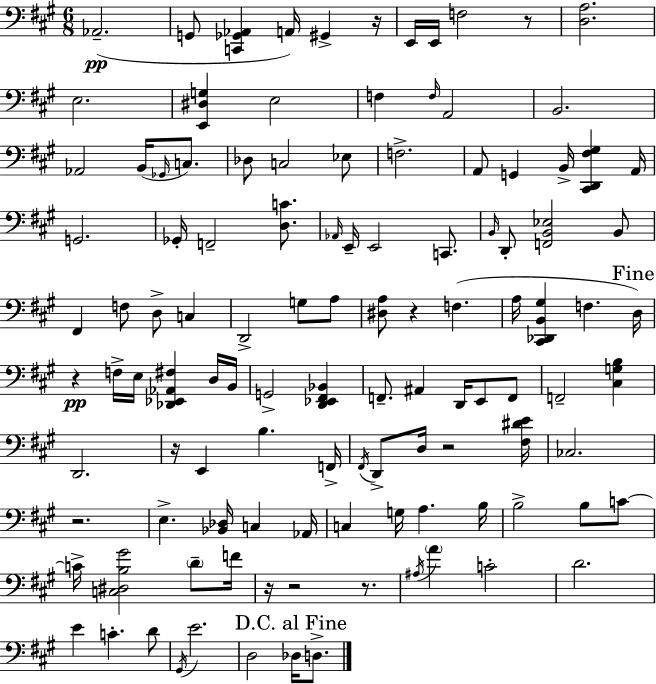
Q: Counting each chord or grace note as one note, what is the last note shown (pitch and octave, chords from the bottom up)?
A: D3